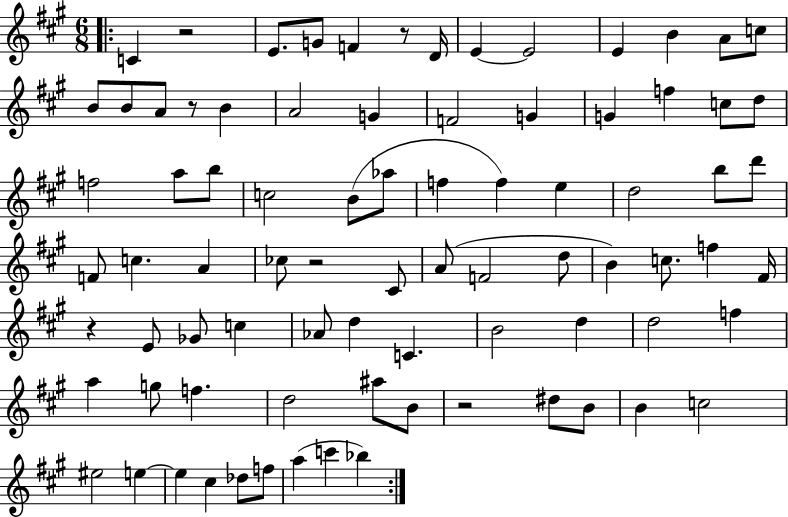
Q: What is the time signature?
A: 6/8